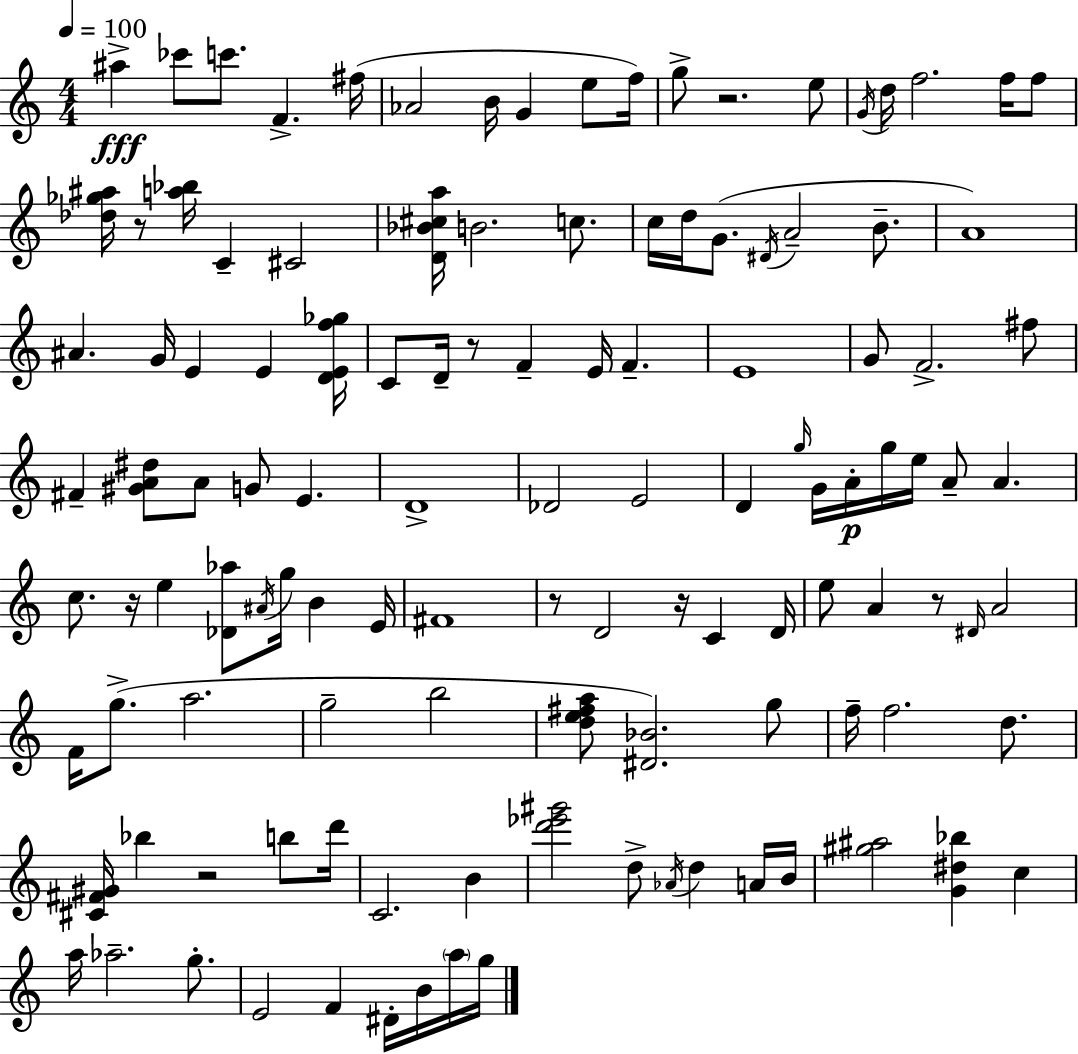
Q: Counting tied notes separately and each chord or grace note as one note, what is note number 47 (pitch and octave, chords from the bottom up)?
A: [G#4,A4,D#5]